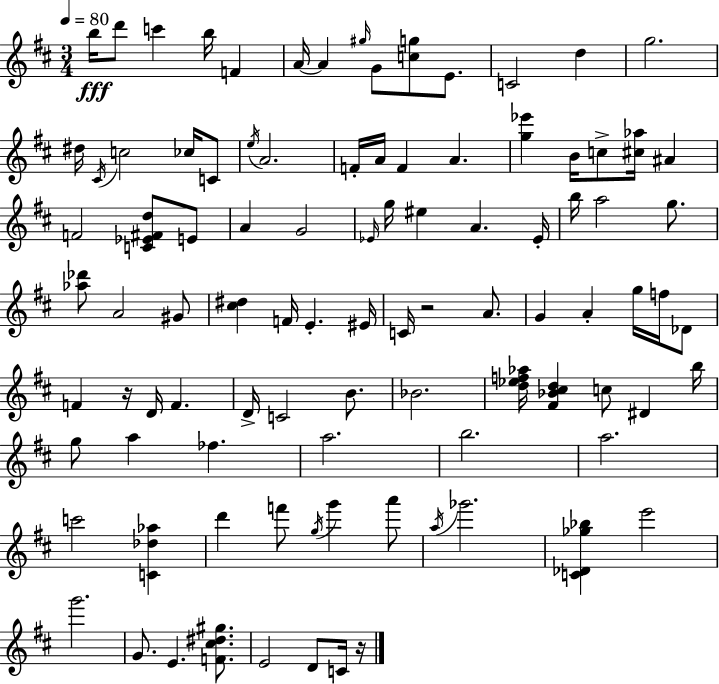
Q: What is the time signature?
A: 3/4